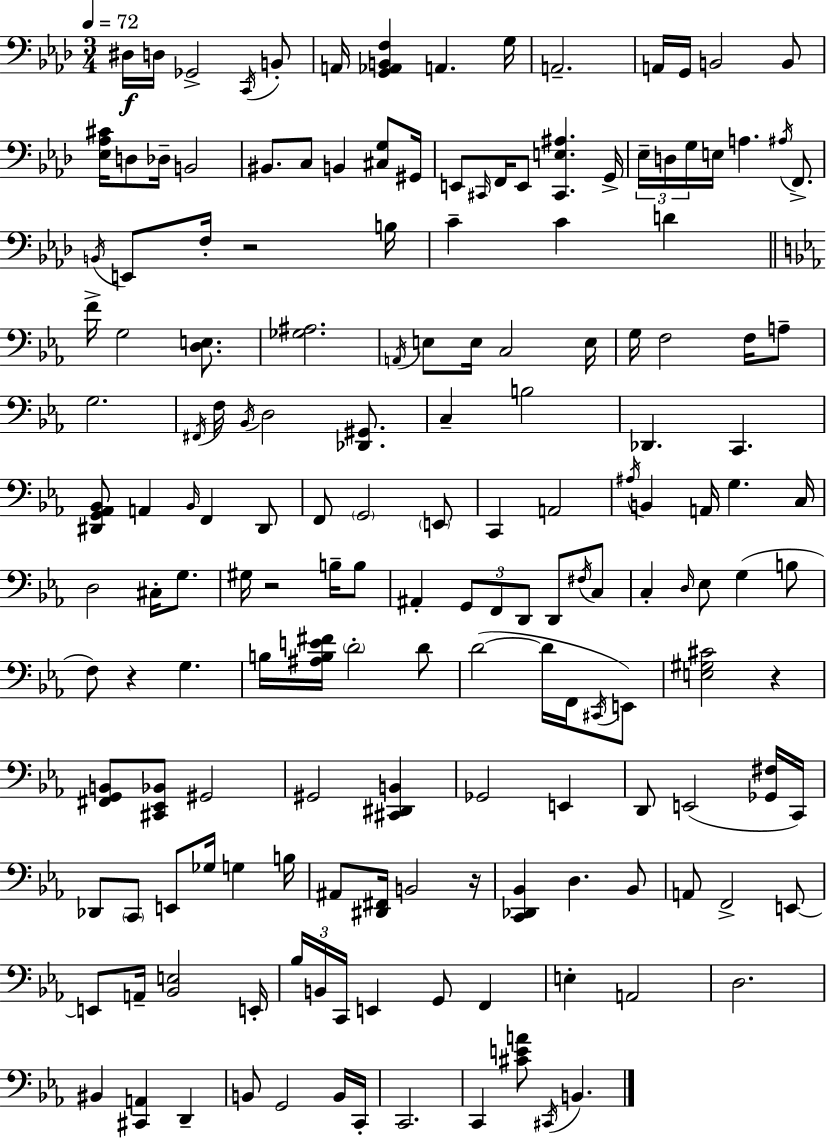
D#3/s D3/s Gb2/h {C2/s} B2/e A2/s [G2,Ab2,B2,F3]/q A2/q. G3/s A2/h. A2/s G2/s B2/h B2/e [Eb3,Ab3,C#4]/s D3/e Db3/s B2/h B#2/e. C3/e B2/q [C#3,G3]/e G#2/s E2/e {C#2/s} F2/s E2/e [C#2,E3,A#3]/q. G2/s 3(Eb3/s D3/s G3/s) E3/s A3/q. {A#3/s} F2/e. {B2/s} E2/e F3/s R/h B3/s C4/q C4/q D4/q F4/s G3/h [D3,E3]/e. [Gb3,A#3]/h. {A2/s} E3/e E3/s C3/h E3/s G3/s F3/h F3/s A3/e G3/h. {F#2/s} F3/s {Bb2/s} D3/h [Db2,G#2]/e. C3/q B3/h Db2/q. C2/q. [D#2,G2,Ab2,Bb2]/e A2/q {Bb2/s} F2/q D#2/e F2/e G2/h E2/e C2/q A2/h {A#3/s} B2/q A2/s G3/q. C3/s D3/h C#3/s G3/e. G#3/s R/h B3/s B3/e A#2/q 3(G2/e F2/e D2/e) D2/e {F#3/s} C3/e C3/q {D3/s} Eb3/e G3/q B3/e F3/e R/q G3/q. B3/s [A#3,B3,E4,F#4]/s D4/h D4/e D4/h D4/s F2/s {C#2/s} E2/e [E3,G#3,C#4]/h R/q [F#2,G2,B2]/e [C#2,Eb2,Bb2]/e G#2/h G#2/h [C#2,D#2,B2]/q Gb2/h E2/q D2/e E2/h [Gb2,F#3]/s C2/s Db2/e C2/e E2/e Gb3/s G3/q B3/s A#2/e [D#2,F#2]/s B2/h R/s [C2,Db2,Bb2]/q D3/q. Bb2/e A2/e F2/h E2/e E2/e A2/s [Bb2,E3]/h E2/s 3(Bb3/s B2/s C2/s) E2/q G2/e F2/q E3/q A2/h D3/h. B#2/q [C#2,A2]/q D2/q B2/e G2/h B2/s C2/s C2/h. C2/q [C#4,E4,A4]/e {C#2/s} B2/q.